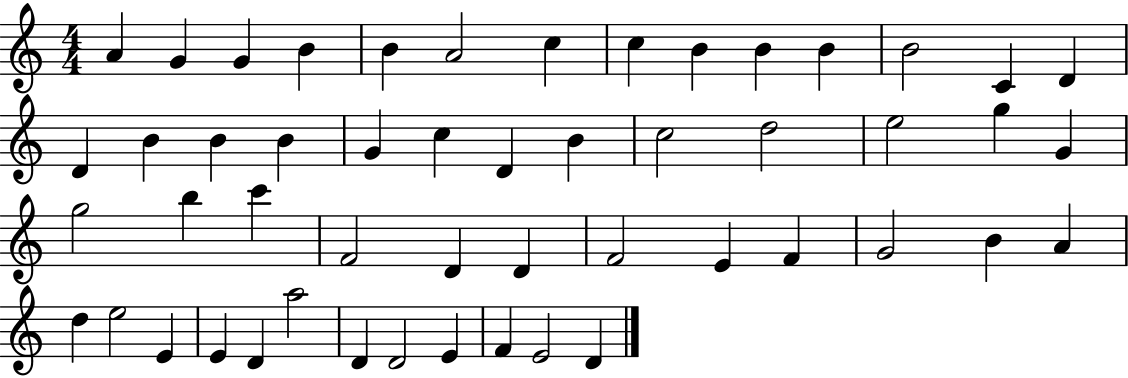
{
  \clef treble
  \numericTimeSignature
  \time 4/4
  \key c \major
  a'4 g'4 g'4 b'4 | b'4 a'2 c''4 | c''4 b'4 b'4 b'4 | b'2 c'4 d'4 | \break d'4 b'4 b'4 b'4 | g'4 c''4 d'4 b'4 | c''2 d''2 | e''2 g''4 g'4 | \break g''2 b''4 c'''4 | f'2 d'4 d'4 | f'2 e'4 f'4 | g'2 b'4 a'4 | \break d''4 e''2 e'4 | e'4 d'4 a''2 | d'4 d'2 e'4 | f'4 e'2 d'4 | \break \bar "|."
}